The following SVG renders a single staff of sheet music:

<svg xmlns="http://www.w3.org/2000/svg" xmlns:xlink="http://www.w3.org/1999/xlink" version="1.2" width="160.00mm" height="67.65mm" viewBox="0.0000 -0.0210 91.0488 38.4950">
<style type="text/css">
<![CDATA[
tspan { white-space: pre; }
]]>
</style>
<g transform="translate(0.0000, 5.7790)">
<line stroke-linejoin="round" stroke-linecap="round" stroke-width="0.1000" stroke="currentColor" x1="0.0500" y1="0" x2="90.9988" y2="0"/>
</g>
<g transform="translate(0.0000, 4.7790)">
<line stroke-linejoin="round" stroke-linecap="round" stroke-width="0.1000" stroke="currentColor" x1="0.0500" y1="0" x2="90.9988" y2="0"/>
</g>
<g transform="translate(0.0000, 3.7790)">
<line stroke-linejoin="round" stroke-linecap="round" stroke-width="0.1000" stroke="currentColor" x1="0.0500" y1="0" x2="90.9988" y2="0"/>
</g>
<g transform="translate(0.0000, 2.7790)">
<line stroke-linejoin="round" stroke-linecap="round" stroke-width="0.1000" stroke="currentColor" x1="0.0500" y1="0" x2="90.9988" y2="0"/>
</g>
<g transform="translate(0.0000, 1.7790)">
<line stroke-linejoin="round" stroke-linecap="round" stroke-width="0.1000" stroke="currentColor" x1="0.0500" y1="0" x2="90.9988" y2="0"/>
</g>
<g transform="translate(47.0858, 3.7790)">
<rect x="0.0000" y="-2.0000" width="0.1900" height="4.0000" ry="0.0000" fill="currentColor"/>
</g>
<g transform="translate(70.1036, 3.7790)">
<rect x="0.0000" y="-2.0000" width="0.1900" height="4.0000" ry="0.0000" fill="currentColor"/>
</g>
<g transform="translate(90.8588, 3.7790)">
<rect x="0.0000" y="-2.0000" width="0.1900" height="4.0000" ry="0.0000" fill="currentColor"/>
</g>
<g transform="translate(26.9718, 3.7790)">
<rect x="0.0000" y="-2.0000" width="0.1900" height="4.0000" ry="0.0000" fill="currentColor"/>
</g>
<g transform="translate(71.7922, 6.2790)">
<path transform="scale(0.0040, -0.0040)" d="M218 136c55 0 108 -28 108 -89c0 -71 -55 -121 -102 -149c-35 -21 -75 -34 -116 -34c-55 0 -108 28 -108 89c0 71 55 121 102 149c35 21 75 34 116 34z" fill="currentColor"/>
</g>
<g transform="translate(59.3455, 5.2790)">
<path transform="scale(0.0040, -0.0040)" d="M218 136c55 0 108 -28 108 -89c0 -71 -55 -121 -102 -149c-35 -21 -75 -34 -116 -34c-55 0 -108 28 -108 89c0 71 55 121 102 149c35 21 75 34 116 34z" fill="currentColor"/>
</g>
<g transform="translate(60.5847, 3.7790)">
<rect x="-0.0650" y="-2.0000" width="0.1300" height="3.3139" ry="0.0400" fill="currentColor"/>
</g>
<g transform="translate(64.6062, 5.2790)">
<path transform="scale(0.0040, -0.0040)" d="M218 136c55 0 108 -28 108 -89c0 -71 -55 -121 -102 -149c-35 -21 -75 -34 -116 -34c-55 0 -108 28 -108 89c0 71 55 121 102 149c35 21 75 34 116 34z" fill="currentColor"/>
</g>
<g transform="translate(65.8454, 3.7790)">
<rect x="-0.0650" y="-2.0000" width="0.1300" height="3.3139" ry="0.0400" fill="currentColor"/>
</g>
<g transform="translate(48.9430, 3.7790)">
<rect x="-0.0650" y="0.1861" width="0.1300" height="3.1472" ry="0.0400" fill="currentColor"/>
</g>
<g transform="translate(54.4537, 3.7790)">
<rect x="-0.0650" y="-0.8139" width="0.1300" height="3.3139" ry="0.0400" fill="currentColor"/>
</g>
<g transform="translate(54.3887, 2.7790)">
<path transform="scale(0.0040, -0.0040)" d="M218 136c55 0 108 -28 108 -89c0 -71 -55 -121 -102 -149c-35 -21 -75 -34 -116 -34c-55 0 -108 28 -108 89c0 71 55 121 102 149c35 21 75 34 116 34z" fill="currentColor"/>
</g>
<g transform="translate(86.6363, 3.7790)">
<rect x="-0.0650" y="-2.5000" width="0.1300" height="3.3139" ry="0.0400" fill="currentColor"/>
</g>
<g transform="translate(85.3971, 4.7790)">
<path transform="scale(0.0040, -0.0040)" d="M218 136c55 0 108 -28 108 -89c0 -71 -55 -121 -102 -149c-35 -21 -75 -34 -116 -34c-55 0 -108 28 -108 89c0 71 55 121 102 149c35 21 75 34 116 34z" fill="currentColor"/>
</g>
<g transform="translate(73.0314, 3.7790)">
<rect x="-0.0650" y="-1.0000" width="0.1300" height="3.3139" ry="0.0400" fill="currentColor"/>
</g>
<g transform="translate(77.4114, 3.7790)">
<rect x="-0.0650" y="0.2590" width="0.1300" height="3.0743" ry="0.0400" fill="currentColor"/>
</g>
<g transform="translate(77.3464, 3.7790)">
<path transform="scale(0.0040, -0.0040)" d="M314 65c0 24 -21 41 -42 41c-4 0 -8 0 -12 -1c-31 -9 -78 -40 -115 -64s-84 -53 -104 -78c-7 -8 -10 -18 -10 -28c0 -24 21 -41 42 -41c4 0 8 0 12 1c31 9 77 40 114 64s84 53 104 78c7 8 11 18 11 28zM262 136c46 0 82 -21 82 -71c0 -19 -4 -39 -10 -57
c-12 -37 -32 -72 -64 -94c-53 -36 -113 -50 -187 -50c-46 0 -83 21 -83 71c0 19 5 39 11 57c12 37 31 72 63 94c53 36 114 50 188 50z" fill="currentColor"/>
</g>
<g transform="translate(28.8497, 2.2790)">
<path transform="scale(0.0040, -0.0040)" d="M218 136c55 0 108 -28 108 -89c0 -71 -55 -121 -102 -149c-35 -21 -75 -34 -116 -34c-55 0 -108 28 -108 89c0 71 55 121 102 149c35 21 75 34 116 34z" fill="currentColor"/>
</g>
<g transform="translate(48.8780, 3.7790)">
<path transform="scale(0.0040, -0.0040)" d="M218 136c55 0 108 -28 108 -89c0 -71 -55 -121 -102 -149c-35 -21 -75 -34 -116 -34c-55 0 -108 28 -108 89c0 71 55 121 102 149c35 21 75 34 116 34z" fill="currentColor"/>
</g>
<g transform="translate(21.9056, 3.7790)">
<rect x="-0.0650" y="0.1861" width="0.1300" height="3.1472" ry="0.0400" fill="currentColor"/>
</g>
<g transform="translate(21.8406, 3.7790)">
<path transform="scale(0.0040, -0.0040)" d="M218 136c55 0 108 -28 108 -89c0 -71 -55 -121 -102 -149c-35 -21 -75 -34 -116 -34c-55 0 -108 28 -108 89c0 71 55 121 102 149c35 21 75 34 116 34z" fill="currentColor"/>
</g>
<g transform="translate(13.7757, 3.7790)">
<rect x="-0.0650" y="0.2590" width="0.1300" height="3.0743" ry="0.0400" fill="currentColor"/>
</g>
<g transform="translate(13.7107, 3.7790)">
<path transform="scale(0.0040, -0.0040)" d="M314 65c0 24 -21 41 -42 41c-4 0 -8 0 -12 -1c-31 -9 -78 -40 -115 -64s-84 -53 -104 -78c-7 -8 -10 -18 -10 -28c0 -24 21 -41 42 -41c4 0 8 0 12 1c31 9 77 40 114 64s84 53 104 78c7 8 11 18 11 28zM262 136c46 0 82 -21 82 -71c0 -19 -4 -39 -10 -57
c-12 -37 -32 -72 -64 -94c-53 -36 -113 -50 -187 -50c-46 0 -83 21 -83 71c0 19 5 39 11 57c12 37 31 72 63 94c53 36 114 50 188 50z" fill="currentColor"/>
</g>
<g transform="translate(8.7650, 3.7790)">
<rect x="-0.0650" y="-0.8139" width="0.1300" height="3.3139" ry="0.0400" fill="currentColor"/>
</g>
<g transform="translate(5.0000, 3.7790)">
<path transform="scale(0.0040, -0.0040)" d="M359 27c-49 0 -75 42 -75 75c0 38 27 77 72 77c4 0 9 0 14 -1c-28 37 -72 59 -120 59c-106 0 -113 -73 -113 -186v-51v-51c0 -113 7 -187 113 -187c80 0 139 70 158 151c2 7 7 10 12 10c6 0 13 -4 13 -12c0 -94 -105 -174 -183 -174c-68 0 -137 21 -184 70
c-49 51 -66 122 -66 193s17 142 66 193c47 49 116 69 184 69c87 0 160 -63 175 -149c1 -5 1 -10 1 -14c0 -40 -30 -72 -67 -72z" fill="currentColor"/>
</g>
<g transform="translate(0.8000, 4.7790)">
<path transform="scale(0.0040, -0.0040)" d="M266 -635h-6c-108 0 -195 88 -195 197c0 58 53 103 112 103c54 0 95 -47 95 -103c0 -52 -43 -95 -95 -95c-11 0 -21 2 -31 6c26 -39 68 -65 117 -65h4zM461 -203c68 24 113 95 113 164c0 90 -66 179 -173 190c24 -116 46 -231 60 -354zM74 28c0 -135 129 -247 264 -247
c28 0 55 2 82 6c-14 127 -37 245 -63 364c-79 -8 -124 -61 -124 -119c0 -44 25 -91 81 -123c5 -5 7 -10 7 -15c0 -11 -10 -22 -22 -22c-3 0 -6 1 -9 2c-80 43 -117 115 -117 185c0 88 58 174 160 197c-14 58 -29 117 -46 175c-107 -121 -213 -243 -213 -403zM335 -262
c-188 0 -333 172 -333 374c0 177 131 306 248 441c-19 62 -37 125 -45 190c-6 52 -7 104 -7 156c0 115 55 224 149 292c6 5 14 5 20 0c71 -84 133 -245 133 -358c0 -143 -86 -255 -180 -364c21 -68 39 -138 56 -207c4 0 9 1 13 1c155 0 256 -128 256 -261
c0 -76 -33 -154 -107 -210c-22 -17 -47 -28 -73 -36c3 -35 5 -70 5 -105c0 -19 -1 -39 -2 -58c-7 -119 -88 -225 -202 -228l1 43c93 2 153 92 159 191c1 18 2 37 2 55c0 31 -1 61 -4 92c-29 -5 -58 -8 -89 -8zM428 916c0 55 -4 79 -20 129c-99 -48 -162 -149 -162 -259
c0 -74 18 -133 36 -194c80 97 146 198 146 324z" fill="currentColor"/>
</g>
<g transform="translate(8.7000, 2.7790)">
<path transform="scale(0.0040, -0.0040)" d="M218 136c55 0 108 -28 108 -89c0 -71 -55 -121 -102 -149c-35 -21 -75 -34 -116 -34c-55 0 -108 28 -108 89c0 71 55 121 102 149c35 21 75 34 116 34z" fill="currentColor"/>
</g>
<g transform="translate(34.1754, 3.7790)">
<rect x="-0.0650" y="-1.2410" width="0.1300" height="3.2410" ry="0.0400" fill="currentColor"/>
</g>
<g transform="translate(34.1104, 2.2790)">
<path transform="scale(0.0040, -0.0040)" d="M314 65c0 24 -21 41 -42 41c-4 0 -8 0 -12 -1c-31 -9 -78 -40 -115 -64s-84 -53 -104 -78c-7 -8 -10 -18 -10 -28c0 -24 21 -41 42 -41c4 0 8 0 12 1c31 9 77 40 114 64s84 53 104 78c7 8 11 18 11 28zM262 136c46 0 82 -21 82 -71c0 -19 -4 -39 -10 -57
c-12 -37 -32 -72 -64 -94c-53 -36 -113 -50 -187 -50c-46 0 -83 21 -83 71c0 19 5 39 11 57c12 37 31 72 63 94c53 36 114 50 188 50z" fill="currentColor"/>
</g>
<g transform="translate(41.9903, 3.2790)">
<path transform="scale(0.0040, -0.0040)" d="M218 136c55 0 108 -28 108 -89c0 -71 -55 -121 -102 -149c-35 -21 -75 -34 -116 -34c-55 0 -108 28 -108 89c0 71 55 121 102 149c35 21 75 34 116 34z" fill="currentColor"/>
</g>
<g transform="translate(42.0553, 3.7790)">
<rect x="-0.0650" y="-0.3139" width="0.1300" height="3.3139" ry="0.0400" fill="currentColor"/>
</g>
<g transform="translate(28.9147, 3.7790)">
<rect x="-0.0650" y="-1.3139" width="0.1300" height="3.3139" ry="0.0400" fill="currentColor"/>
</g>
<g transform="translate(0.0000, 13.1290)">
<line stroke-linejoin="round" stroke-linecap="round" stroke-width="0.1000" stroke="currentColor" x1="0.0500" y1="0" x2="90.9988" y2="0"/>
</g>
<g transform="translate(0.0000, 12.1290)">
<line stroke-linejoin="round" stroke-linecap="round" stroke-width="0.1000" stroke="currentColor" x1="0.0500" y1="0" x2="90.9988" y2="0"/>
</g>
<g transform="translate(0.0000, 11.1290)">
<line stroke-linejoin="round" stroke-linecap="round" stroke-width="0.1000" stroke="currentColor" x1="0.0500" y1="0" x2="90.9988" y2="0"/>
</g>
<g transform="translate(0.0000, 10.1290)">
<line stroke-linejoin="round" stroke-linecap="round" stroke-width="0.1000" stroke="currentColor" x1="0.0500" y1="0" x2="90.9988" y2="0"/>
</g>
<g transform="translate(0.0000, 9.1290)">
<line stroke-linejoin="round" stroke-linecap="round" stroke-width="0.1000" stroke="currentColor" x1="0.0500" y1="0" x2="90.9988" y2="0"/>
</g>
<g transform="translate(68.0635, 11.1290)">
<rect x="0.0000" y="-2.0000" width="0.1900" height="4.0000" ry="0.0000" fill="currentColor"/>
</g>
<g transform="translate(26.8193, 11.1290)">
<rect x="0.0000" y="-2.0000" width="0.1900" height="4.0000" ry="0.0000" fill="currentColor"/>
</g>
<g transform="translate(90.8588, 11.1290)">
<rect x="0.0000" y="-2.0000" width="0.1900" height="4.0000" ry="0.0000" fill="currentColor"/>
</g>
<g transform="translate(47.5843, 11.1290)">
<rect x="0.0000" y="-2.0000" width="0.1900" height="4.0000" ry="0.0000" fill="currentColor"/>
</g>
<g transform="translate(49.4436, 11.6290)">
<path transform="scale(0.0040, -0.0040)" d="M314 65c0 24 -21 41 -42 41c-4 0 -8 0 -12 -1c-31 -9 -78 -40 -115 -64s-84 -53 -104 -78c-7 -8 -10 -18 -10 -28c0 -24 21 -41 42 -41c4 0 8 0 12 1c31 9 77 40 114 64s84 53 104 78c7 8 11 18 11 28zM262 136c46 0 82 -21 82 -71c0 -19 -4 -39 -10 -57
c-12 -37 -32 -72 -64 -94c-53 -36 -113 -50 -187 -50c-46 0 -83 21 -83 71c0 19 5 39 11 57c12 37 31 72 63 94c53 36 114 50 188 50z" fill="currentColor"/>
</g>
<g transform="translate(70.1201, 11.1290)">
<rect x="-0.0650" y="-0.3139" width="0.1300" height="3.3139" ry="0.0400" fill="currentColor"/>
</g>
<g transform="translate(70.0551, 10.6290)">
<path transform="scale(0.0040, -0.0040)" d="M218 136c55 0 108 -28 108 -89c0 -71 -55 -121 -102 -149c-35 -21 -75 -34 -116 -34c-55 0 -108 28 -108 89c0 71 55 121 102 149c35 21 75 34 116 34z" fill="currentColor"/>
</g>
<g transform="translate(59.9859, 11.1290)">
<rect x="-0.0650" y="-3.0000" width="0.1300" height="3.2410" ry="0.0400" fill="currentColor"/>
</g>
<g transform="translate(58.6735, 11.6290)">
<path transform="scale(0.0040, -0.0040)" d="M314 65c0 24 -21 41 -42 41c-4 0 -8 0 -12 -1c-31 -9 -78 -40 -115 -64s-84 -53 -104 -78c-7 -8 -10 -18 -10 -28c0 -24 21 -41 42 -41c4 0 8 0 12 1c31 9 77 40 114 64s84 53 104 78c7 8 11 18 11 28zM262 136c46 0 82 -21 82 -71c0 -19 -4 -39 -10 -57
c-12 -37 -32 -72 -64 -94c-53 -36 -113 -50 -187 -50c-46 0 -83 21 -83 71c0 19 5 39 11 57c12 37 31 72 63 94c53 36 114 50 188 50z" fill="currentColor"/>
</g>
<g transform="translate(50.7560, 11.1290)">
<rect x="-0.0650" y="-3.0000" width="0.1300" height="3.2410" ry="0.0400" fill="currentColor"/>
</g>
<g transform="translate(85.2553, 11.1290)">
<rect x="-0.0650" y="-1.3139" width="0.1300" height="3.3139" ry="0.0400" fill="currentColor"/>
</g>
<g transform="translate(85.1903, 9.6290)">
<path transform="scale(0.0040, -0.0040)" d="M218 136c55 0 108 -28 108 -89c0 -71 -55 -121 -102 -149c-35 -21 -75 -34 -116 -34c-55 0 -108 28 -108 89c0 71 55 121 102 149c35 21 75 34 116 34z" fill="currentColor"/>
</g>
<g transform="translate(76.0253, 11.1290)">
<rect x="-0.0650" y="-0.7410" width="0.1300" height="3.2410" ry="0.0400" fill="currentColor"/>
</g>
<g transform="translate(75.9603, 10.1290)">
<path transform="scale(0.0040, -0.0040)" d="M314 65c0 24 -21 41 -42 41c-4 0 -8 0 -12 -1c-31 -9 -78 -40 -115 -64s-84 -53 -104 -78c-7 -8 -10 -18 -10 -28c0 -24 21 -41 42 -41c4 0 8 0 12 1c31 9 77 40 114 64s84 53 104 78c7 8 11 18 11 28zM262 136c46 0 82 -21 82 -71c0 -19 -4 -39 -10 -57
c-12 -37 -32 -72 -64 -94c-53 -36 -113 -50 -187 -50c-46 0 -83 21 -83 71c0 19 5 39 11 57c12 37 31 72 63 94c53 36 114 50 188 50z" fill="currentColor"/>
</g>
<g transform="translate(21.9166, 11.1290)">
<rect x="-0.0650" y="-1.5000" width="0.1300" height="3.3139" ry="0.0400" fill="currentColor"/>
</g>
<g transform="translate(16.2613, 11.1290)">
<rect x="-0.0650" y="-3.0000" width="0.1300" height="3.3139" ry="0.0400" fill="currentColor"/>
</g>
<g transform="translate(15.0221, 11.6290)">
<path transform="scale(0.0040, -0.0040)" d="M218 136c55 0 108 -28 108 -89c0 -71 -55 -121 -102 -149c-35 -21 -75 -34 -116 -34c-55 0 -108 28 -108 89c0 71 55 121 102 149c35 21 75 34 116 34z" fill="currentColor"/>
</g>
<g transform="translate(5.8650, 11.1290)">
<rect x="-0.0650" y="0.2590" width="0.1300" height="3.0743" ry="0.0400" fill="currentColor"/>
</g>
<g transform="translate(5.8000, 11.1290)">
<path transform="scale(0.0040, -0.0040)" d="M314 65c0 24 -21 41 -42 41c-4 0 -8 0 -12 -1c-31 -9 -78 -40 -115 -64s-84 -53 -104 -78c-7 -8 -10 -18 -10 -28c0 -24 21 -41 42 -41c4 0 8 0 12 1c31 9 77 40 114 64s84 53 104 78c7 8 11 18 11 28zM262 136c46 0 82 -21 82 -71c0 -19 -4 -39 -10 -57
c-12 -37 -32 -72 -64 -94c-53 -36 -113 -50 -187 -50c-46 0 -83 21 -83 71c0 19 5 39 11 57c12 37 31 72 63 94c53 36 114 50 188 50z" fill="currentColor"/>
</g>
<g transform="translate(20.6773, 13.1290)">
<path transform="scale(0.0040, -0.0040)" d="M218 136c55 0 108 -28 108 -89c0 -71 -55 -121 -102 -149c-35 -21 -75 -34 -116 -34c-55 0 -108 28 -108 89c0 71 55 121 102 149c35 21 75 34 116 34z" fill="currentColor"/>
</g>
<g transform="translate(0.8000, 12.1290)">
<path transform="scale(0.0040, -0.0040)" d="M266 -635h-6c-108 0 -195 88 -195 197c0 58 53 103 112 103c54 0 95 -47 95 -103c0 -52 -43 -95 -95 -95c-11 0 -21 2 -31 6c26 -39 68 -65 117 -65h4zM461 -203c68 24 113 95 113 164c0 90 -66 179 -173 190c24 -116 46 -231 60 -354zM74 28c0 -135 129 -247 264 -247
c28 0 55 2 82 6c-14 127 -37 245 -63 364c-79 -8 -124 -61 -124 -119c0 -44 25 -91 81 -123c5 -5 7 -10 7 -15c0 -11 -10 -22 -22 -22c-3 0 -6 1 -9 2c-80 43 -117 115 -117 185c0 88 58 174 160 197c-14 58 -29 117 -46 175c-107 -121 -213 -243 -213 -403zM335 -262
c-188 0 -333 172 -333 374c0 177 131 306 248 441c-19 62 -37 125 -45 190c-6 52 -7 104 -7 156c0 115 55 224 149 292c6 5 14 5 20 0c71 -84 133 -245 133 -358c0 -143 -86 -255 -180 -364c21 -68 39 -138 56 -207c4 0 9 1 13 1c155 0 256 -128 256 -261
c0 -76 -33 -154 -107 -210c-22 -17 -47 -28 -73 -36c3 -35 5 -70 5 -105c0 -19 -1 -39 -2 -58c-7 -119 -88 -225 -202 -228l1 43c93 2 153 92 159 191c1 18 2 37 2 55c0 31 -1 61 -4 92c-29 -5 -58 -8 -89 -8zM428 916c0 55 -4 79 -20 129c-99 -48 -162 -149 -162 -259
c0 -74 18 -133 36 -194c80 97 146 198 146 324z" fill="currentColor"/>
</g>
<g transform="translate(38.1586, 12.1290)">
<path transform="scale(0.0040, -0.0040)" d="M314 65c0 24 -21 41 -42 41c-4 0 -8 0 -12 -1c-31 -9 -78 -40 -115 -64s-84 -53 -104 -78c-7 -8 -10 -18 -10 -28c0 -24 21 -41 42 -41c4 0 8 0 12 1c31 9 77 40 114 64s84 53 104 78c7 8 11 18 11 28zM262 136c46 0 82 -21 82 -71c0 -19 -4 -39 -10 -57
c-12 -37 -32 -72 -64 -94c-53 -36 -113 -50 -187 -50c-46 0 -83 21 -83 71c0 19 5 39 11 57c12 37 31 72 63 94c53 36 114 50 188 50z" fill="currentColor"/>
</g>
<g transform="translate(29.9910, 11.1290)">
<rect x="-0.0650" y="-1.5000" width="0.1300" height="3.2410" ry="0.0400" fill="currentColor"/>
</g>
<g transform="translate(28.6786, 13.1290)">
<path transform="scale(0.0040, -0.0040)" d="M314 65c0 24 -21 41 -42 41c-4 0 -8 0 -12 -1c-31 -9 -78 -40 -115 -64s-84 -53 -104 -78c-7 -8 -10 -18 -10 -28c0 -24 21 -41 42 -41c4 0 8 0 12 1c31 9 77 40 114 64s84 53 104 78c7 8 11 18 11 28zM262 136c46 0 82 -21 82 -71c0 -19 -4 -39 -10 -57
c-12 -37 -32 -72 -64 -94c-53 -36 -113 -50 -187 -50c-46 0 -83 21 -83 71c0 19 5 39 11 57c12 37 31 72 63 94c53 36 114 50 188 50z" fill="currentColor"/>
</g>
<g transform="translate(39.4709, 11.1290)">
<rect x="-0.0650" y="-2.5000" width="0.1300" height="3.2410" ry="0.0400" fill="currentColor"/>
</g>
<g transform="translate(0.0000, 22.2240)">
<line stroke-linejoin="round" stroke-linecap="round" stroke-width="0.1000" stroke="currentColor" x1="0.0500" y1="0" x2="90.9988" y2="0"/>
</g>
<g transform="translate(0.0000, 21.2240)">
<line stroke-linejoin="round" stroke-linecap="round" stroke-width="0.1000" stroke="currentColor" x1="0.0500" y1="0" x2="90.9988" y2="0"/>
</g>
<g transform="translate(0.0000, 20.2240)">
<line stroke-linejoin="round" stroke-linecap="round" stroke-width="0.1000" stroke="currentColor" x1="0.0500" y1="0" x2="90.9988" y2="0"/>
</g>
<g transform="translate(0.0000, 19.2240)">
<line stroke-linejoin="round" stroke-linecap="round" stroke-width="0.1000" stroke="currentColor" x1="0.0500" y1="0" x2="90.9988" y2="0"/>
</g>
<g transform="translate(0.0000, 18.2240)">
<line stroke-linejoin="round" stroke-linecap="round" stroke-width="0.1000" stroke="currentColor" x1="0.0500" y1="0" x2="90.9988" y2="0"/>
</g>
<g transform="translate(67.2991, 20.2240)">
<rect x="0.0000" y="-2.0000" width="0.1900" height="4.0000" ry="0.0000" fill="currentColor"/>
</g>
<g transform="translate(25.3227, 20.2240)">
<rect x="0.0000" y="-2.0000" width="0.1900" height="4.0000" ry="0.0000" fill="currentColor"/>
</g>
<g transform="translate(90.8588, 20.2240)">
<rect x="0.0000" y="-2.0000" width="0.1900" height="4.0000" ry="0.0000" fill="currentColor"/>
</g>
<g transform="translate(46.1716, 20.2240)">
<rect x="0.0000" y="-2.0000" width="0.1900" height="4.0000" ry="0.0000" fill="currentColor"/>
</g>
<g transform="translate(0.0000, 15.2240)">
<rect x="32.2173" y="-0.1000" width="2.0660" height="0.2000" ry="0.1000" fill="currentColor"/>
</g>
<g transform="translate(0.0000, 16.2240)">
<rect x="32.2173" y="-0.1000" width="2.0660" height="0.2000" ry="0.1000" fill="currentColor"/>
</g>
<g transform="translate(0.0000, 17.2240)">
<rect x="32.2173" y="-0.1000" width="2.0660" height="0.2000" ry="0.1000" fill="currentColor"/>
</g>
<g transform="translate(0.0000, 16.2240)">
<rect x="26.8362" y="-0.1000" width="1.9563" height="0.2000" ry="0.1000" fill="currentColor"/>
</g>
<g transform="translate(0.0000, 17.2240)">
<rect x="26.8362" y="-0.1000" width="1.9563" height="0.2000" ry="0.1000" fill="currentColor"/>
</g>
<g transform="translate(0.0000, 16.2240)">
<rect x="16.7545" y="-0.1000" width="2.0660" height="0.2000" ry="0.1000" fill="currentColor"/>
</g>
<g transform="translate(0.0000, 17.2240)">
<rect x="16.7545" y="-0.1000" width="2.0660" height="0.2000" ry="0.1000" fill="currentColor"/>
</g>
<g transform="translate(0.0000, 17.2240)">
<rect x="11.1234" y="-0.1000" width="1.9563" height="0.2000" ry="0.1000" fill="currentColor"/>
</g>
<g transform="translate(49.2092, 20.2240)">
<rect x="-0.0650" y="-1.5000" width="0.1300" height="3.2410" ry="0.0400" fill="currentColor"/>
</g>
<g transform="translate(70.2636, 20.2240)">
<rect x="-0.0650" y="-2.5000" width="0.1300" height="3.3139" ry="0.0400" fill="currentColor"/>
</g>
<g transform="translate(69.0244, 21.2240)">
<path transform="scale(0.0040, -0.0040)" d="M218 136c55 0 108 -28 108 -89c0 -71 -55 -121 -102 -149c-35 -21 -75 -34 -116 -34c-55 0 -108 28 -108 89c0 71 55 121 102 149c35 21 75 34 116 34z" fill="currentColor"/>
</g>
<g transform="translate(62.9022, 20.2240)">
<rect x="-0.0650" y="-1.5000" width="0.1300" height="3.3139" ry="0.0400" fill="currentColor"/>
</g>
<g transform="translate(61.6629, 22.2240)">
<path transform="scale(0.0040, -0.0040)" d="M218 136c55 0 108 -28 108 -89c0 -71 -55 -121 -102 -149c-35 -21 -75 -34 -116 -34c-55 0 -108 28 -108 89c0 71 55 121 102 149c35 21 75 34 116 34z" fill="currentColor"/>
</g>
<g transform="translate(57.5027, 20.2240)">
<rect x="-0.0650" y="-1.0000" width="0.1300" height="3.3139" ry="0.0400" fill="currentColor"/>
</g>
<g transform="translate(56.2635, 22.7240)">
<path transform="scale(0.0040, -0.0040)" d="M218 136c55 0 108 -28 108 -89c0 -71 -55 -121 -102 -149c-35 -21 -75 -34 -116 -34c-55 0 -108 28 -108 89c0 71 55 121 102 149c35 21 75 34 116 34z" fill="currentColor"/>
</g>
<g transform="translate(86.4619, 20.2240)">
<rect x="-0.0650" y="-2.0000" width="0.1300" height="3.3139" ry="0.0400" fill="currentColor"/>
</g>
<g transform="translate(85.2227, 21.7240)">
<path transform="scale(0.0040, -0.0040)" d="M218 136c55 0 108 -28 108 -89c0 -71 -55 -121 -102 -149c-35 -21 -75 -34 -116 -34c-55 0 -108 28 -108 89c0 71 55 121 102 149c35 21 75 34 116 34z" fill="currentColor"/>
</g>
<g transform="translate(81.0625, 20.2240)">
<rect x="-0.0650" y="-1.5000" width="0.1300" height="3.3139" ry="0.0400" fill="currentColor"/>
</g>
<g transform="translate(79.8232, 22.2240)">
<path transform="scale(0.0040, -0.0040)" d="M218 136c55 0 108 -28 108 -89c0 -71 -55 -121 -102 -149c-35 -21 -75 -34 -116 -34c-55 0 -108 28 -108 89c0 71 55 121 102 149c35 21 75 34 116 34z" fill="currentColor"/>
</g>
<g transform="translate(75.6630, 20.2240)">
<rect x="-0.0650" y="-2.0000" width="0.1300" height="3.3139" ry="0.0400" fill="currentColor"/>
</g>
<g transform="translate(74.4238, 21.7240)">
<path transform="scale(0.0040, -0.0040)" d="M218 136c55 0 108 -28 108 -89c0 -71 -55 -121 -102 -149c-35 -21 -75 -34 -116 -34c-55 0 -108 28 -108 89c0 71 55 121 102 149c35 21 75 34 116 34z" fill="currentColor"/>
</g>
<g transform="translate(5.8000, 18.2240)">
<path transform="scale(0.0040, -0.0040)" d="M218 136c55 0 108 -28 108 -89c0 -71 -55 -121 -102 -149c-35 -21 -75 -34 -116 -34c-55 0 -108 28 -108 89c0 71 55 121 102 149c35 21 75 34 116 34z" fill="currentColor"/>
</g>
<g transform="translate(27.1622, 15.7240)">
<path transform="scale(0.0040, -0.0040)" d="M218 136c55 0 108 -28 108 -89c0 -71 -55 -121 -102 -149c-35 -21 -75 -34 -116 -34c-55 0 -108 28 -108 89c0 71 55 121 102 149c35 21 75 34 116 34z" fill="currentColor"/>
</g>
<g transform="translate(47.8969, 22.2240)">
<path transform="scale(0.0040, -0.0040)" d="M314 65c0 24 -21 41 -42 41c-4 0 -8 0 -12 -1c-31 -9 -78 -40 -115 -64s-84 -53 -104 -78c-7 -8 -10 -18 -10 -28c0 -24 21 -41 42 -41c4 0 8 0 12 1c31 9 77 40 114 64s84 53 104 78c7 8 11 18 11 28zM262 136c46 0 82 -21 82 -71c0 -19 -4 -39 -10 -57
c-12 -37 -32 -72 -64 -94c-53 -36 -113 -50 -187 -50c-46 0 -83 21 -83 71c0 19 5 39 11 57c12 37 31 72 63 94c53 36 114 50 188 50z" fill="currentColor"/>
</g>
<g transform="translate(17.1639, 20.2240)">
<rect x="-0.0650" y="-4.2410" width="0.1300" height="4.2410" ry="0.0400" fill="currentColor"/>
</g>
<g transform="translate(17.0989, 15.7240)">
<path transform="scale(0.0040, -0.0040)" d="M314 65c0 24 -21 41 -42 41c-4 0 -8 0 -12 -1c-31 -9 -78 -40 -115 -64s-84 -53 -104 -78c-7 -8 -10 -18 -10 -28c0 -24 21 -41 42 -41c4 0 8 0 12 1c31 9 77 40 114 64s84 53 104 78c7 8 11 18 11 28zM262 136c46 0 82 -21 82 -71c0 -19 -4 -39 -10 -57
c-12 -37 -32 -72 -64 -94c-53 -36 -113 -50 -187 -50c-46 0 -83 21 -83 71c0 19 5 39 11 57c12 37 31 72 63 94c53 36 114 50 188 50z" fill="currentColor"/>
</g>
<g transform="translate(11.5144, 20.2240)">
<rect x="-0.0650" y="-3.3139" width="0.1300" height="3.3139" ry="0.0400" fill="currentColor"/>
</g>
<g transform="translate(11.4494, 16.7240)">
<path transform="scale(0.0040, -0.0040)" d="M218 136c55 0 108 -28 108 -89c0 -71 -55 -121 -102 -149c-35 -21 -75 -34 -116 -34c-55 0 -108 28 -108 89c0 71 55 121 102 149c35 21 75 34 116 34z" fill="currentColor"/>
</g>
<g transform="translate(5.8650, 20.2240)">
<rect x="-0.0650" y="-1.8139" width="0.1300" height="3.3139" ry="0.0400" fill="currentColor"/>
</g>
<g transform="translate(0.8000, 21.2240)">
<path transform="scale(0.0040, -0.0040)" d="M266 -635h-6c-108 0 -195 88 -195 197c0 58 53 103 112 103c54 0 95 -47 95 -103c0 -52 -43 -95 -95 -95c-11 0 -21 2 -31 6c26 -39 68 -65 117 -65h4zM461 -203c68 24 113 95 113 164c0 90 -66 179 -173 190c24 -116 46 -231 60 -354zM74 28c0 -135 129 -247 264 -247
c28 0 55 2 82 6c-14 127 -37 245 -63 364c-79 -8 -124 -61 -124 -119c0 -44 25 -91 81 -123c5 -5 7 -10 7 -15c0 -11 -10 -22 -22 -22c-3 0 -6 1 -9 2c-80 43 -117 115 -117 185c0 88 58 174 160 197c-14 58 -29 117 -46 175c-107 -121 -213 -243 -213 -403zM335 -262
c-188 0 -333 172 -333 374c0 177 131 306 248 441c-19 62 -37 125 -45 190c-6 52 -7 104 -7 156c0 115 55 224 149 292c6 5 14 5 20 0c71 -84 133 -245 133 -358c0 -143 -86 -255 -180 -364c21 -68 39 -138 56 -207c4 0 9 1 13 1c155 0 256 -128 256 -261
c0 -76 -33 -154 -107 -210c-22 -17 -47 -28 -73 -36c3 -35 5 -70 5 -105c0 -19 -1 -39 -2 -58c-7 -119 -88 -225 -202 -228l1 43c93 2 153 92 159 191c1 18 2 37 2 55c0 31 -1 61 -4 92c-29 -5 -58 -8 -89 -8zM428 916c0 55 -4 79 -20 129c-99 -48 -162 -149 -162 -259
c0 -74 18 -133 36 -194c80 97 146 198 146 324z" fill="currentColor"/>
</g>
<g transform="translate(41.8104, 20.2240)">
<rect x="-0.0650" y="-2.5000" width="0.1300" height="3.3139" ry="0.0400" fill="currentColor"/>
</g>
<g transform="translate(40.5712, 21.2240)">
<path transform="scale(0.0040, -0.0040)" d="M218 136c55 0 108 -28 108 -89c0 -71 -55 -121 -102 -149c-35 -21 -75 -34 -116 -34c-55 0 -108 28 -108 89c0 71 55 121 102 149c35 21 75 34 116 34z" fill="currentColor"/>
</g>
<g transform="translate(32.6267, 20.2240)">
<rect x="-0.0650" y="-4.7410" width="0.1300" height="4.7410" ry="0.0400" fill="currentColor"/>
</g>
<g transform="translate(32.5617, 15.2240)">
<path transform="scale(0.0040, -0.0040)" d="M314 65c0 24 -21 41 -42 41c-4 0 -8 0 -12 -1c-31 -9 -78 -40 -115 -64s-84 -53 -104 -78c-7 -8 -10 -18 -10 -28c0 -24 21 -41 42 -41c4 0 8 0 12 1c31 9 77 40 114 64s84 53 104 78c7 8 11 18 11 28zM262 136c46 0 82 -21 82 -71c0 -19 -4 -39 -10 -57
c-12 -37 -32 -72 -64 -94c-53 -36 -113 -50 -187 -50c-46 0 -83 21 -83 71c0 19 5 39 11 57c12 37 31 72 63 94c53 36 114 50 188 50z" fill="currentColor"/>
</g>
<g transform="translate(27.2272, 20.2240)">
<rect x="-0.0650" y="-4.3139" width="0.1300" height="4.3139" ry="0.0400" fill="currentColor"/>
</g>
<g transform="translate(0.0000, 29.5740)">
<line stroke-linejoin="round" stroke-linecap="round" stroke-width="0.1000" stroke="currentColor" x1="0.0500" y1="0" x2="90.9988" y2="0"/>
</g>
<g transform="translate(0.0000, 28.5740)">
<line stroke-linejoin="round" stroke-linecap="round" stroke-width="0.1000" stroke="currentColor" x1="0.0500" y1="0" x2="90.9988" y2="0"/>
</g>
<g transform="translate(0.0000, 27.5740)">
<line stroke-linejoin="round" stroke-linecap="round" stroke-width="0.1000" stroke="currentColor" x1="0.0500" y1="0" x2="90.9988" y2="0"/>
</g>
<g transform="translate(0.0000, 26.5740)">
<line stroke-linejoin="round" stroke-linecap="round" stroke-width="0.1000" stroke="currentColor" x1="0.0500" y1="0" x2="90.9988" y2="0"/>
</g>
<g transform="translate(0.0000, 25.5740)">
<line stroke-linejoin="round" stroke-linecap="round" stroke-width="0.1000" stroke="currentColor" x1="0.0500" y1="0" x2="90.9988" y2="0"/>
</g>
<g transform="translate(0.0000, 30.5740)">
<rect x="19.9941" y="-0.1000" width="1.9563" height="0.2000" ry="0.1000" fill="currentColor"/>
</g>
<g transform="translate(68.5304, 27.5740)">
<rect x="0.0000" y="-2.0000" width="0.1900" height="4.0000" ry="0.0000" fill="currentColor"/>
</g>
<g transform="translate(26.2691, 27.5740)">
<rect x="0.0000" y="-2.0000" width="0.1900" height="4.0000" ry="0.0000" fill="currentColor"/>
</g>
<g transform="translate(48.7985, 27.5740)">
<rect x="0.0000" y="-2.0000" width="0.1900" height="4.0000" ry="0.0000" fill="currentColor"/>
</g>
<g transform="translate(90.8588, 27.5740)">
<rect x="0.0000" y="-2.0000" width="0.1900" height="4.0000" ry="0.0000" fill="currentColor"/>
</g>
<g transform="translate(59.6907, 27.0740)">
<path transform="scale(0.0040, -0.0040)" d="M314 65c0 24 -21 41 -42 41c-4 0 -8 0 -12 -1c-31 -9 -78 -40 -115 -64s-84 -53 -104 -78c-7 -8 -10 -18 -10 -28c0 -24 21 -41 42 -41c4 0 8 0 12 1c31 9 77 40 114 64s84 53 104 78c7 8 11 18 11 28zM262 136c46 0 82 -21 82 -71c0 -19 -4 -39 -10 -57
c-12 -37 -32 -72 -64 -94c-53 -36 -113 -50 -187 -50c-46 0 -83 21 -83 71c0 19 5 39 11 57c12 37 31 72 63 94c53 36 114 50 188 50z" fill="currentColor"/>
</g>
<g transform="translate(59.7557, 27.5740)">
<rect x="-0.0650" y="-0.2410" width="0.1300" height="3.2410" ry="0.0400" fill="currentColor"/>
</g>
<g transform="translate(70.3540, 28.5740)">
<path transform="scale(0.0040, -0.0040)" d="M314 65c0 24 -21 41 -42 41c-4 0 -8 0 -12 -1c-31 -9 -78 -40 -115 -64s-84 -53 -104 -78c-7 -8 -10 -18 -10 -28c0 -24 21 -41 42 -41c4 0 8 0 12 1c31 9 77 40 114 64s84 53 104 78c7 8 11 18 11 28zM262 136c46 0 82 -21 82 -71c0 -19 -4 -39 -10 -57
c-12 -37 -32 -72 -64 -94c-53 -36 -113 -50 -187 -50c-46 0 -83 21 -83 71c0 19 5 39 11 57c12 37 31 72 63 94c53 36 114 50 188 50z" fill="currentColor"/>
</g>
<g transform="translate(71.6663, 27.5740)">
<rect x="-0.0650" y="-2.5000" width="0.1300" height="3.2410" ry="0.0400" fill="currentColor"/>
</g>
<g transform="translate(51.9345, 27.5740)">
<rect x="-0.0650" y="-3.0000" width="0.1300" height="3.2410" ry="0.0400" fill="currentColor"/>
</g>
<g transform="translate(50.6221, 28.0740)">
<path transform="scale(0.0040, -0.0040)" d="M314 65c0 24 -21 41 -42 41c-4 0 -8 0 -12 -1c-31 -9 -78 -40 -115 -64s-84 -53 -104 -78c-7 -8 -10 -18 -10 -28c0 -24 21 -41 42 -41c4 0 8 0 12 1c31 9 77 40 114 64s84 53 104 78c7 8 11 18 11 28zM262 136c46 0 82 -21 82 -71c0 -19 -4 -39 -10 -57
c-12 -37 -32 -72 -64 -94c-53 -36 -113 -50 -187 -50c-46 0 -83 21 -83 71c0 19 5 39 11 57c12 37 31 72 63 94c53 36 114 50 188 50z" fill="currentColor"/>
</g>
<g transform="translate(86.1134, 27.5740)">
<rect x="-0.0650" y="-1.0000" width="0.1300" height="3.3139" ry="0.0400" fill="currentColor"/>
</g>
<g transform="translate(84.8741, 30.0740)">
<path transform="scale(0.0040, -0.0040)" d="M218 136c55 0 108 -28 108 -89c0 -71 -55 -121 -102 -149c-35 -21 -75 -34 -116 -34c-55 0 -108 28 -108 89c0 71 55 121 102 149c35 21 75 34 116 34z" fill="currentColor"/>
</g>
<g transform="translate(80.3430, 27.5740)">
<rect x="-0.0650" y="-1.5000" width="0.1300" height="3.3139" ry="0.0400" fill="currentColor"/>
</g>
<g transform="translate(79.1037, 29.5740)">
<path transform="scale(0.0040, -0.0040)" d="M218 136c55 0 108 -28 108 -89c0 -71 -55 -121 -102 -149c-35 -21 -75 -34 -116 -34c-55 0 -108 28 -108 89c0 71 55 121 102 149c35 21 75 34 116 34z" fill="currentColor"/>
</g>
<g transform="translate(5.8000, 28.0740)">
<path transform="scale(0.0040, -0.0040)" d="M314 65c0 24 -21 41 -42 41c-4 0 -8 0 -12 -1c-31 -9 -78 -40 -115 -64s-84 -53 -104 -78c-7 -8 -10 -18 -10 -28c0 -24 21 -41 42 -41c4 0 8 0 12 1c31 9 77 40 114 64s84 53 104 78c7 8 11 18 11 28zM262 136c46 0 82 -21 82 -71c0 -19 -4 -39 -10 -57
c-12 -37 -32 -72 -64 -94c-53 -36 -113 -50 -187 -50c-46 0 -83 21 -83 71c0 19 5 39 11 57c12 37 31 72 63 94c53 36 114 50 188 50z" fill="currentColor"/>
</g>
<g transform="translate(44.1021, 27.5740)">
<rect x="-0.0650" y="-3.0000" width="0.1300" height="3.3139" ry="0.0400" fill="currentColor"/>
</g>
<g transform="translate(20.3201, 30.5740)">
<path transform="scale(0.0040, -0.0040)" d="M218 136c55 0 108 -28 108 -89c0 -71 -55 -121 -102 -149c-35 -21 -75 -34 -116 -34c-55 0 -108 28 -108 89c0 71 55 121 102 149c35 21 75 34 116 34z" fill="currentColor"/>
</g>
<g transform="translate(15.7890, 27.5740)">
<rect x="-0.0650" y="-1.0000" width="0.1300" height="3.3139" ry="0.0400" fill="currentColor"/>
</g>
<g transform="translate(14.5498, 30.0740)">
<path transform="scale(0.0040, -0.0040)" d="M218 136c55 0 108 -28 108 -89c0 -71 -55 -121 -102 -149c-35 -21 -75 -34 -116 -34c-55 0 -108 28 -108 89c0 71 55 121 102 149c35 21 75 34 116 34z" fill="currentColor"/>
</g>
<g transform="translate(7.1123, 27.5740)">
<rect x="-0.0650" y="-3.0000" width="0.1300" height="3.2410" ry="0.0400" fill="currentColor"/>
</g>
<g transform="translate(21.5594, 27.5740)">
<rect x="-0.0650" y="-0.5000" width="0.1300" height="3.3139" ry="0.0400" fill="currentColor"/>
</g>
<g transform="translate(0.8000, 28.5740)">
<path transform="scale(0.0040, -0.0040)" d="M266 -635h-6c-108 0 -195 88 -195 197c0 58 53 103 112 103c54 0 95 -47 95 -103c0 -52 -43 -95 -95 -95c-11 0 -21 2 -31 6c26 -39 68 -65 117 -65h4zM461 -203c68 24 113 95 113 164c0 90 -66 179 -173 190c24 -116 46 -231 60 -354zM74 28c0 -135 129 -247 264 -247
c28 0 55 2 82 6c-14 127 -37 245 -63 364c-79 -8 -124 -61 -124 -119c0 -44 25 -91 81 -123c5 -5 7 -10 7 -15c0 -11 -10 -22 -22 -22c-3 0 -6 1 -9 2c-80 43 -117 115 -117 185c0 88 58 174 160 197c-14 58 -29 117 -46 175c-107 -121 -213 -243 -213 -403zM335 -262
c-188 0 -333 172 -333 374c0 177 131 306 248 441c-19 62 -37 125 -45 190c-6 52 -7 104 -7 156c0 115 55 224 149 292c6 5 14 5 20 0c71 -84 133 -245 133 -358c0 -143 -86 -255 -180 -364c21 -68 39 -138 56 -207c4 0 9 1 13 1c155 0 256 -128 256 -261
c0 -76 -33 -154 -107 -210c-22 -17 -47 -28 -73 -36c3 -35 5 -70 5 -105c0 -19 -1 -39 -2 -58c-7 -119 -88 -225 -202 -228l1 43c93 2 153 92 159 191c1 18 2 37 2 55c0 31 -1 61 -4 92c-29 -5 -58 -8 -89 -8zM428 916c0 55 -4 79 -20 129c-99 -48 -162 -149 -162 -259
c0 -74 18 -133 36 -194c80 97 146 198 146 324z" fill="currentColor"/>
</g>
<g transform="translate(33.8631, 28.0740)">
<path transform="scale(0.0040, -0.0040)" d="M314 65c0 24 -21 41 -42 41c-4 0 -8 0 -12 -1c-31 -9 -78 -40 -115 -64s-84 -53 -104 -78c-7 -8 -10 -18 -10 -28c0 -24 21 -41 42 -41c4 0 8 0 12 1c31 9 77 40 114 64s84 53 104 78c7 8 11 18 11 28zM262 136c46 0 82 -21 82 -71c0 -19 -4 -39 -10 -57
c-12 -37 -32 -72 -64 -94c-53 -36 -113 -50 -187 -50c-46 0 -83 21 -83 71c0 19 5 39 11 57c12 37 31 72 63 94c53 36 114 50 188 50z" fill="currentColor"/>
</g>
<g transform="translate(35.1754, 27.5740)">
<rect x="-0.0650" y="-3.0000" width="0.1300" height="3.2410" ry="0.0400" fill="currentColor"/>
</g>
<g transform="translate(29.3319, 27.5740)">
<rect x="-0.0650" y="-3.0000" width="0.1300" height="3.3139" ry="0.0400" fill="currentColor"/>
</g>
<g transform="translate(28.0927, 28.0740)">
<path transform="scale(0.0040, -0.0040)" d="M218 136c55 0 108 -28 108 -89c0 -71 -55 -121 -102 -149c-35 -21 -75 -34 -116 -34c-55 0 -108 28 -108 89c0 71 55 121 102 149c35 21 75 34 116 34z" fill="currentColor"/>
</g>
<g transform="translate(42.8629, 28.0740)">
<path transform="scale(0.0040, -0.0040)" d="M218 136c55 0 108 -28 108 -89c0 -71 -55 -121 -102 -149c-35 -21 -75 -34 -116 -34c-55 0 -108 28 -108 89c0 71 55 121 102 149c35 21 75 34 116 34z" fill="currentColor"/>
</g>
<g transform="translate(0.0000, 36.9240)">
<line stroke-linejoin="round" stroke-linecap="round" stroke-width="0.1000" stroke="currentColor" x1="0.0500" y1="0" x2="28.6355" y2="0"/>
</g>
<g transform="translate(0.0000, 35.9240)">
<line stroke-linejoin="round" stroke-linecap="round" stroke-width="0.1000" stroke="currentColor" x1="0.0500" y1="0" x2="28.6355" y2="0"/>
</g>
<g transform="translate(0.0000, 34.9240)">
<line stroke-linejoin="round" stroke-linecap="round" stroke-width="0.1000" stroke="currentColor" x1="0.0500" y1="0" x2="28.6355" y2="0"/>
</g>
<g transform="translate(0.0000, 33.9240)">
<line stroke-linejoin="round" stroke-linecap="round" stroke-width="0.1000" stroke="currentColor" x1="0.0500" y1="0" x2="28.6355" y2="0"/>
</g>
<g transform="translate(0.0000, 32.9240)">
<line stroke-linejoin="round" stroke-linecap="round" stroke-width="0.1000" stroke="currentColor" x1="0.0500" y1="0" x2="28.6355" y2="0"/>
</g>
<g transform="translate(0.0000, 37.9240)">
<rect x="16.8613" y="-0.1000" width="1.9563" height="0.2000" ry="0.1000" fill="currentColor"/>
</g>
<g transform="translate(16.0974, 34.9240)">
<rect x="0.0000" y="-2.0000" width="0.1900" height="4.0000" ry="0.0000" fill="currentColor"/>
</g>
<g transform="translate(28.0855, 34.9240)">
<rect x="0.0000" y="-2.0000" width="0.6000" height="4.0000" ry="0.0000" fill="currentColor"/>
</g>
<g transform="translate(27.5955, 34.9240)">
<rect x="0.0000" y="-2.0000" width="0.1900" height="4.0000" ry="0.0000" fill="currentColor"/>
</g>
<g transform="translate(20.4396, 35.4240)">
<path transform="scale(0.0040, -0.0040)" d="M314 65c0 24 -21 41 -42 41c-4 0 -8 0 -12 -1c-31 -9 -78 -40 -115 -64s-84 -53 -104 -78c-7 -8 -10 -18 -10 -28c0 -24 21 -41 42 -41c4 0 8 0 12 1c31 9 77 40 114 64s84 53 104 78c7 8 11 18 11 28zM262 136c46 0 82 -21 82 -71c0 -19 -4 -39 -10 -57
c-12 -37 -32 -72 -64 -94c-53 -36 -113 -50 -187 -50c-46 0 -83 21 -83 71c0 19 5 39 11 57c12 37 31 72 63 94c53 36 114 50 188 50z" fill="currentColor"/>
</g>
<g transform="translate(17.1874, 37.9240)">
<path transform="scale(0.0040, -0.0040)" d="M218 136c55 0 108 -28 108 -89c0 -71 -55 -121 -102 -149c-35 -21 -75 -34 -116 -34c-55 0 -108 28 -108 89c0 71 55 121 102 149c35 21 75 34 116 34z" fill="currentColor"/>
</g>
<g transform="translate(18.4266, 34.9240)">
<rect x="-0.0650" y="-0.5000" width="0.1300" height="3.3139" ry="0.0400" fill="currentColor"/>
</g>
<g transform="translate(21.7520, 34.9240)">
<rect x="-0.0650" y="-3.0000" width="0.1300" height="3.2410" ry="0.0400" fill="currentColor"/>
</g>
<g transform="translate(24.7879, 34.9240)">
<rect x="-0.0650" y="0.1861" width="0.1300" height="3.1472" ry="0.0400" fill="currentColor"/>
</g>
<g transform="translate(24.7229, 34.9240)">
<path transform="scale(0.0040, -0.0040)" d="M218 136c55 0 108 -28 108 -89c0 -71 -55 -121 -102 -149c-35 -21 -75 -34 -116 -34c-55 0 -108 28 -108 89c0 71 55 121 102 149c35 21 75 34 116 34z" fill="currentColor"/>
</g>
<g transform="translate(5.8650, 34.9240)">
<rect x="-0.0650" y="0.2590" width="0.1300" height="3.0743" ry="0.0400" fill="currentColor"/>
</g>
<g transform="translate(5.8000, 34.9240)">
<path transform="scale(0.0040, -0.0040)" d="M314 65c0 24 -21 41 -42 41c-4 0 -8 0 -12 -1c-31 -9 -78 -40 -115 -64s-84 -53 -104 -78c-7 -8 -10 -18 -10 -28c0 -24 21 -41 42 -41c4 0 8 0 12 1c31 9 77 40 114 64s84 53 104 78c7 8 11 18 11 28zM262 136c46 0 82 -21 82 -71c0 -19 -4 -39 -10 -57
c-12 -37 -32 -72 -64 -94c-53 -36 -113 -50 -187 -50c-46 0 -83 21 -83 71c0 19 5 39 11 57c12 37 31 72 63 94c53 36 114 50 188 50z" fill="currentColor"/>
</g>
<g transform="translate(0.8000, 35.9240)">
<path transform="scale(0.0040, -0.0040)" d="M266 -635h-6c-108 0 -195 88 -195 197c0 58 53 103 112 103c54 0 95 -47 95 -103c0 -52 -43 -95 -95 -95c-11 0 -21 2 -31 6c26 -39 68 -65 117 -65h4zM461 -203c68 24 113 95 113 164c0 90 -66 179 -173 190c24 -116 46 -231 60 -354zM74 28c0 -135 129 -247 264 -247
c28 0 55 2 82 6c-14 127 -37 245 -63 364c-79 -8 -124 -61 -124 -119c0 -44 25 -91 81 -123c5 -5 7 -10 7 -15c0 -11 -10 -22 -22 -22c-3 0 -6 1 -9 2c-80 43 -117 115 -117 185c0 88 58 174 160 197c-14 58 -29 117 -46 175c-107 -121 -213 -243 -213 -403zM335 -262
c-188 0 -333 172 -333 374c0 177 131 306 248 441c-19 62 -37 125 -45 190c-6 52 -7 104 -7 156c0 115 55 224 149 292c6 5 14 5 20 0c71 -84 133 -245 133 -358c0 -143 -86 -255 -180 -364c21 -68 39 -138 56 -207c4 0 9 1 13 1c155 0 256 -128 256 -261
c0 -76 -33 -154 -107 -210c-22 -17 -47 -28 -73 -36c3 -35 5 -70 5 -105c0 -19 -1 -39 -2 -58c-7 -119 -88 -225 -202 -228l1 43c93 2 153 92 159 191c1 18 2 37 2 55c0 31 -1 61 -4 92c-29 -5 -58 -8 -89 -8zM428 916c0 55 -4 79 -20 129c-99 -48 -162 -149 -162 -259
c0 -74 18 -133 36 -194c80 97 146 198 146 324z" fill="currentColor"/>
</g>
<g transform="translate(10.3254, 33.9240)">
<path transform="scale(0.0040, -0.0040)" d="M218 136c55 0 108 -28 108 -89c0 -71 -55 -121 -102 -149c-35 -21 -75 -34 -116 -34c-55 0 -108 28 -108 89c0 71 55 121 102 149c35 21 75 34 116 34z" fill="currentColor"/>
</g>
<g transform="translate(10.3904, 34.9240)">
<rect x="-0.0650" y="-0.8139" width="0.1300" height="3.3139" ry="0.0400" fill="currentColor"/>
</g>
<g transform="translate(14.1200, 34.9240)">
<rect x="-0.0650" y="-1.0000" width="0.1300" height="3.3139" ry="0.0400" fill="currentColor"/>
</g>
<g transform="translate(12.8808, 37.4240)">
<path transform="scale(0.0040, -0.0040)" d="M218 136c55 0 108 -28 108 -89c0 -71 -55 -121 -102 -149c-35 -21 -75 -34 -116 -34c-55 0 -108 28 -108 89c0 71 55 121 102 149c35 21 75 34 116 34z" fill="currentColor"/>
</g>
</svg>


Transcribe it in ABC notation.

X:1
T:
M:C
L:1/8
K:C
d2 B4 B2 | e2 e4 c2 | B2 d2 F2 F2 | D2 B4 G2 |
B4 A2 E2 | E4 G4 | A4 A4 | c2 d4 e2 |
f2 b2 d'4 | d'2 e'4 G2 | E4 D2 E2 | G2 F2 E2 F2 |
A4 D2 C2 | A2 A4 A2 | A4 c4 | G4 E2 D2 |
B4 d2 D2 | C2 A4 B2 |]